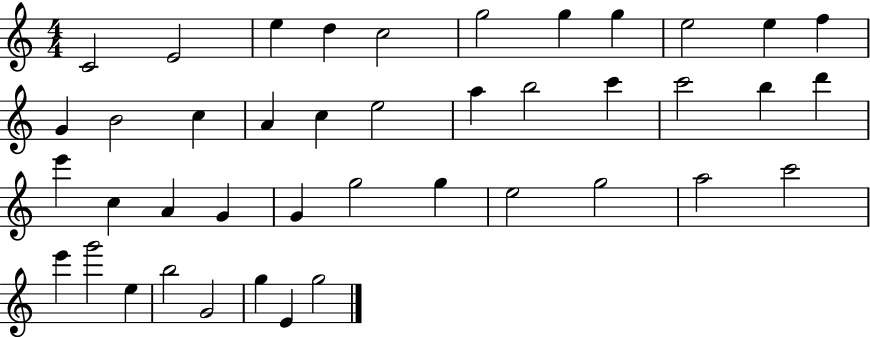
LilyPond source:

{
  \clef treble
  \numericTimeSignature
  \time 4/4
  \key c \major
  c'2 e'2 | e''4 d''4 c''2 | g''2 g''4 g''4 | e''2 e''4 f''4 | \break g'4 b'2 c''4 | a'4 c''4 e''2 | a''4 b''2 c'''4 | c'''2 b''4 d'''4 | \break e'''4 c''4 a'4 g'4 | g'4 g''2 g''4 | e''2 g''2 | a''2 c'''2 | \break e'''4 g'''2 e''4 | b''2 g'2 | g''4 e'4 g''2 | \bar "|."
}